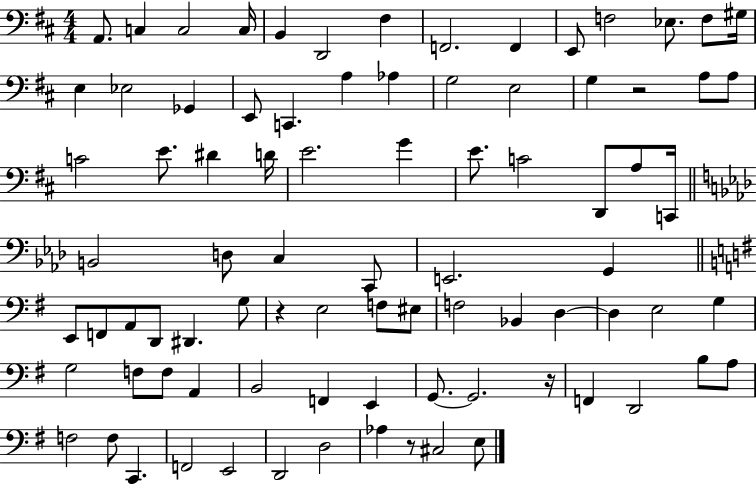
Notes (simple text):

A2/e. C3/q C3/h C3/s B2/q D2/h F#3/q F2/h. F2/q E2/e F3/h Eb3/e. F3/e G#3/s E3/q Eb3/h Gb2/q E2/e C2/q. A3/q Ab3/q G3/h E3/h G3/q R/h A3/e A3/e C4/h E4/e. D#4/q D4/s E4/h. G4/q E4/e. C4/h D2/e A3/e C2/s B2/h D3/e C3/q C2/e E2/h. G2/q E2/e F2/e A2/e D2/e D#2/q. G3/e R/q E3/h F3/e E#3/e F3/h Bb2/q D3/q D3/q E3/h G3/q G3/h F3/e F3/e A2/q B2/h F2/q E2/q G2/e. G2/h. R/s F2/q D2/h B3/e A3/e F3/h F3/e C2/q. F2/h E2/h D2/h D3/h Ab3/q R/e C#3/h E3/e